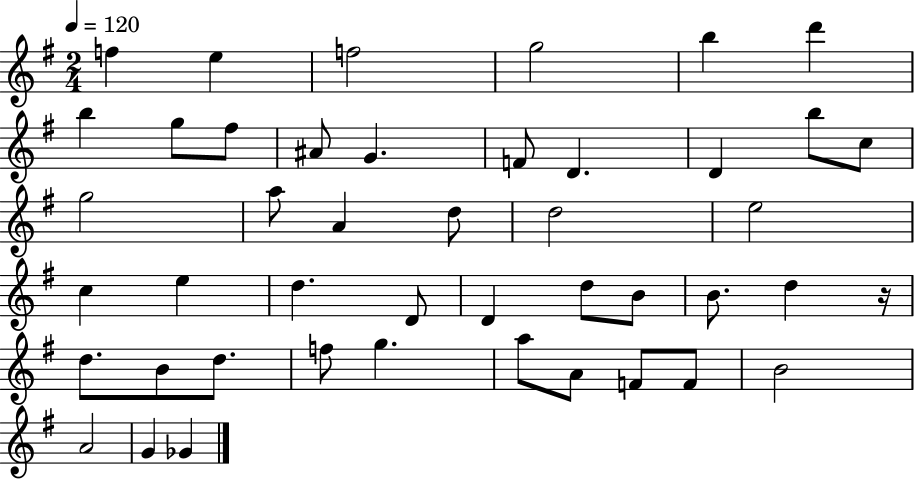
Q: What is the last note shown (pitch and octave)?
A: Gb4